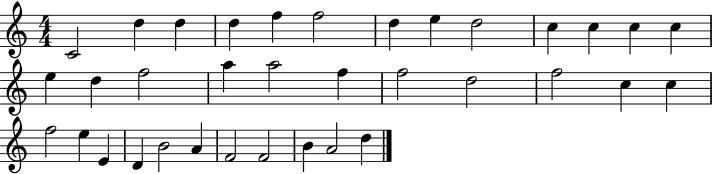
X:1
T:
M:4/4
L:1/8
K:C
C4 d2 d2 | d2 f2 f4 | d2 e2 d4 | c2 c2 c2 c2 |
e2 d2 f4 | a2 a4 f2 | f4 d4 | f4 c2 c2 |
f4 e2 E2 | D2 B4 A2 | F4 F4 | B2 A4 d2 |]